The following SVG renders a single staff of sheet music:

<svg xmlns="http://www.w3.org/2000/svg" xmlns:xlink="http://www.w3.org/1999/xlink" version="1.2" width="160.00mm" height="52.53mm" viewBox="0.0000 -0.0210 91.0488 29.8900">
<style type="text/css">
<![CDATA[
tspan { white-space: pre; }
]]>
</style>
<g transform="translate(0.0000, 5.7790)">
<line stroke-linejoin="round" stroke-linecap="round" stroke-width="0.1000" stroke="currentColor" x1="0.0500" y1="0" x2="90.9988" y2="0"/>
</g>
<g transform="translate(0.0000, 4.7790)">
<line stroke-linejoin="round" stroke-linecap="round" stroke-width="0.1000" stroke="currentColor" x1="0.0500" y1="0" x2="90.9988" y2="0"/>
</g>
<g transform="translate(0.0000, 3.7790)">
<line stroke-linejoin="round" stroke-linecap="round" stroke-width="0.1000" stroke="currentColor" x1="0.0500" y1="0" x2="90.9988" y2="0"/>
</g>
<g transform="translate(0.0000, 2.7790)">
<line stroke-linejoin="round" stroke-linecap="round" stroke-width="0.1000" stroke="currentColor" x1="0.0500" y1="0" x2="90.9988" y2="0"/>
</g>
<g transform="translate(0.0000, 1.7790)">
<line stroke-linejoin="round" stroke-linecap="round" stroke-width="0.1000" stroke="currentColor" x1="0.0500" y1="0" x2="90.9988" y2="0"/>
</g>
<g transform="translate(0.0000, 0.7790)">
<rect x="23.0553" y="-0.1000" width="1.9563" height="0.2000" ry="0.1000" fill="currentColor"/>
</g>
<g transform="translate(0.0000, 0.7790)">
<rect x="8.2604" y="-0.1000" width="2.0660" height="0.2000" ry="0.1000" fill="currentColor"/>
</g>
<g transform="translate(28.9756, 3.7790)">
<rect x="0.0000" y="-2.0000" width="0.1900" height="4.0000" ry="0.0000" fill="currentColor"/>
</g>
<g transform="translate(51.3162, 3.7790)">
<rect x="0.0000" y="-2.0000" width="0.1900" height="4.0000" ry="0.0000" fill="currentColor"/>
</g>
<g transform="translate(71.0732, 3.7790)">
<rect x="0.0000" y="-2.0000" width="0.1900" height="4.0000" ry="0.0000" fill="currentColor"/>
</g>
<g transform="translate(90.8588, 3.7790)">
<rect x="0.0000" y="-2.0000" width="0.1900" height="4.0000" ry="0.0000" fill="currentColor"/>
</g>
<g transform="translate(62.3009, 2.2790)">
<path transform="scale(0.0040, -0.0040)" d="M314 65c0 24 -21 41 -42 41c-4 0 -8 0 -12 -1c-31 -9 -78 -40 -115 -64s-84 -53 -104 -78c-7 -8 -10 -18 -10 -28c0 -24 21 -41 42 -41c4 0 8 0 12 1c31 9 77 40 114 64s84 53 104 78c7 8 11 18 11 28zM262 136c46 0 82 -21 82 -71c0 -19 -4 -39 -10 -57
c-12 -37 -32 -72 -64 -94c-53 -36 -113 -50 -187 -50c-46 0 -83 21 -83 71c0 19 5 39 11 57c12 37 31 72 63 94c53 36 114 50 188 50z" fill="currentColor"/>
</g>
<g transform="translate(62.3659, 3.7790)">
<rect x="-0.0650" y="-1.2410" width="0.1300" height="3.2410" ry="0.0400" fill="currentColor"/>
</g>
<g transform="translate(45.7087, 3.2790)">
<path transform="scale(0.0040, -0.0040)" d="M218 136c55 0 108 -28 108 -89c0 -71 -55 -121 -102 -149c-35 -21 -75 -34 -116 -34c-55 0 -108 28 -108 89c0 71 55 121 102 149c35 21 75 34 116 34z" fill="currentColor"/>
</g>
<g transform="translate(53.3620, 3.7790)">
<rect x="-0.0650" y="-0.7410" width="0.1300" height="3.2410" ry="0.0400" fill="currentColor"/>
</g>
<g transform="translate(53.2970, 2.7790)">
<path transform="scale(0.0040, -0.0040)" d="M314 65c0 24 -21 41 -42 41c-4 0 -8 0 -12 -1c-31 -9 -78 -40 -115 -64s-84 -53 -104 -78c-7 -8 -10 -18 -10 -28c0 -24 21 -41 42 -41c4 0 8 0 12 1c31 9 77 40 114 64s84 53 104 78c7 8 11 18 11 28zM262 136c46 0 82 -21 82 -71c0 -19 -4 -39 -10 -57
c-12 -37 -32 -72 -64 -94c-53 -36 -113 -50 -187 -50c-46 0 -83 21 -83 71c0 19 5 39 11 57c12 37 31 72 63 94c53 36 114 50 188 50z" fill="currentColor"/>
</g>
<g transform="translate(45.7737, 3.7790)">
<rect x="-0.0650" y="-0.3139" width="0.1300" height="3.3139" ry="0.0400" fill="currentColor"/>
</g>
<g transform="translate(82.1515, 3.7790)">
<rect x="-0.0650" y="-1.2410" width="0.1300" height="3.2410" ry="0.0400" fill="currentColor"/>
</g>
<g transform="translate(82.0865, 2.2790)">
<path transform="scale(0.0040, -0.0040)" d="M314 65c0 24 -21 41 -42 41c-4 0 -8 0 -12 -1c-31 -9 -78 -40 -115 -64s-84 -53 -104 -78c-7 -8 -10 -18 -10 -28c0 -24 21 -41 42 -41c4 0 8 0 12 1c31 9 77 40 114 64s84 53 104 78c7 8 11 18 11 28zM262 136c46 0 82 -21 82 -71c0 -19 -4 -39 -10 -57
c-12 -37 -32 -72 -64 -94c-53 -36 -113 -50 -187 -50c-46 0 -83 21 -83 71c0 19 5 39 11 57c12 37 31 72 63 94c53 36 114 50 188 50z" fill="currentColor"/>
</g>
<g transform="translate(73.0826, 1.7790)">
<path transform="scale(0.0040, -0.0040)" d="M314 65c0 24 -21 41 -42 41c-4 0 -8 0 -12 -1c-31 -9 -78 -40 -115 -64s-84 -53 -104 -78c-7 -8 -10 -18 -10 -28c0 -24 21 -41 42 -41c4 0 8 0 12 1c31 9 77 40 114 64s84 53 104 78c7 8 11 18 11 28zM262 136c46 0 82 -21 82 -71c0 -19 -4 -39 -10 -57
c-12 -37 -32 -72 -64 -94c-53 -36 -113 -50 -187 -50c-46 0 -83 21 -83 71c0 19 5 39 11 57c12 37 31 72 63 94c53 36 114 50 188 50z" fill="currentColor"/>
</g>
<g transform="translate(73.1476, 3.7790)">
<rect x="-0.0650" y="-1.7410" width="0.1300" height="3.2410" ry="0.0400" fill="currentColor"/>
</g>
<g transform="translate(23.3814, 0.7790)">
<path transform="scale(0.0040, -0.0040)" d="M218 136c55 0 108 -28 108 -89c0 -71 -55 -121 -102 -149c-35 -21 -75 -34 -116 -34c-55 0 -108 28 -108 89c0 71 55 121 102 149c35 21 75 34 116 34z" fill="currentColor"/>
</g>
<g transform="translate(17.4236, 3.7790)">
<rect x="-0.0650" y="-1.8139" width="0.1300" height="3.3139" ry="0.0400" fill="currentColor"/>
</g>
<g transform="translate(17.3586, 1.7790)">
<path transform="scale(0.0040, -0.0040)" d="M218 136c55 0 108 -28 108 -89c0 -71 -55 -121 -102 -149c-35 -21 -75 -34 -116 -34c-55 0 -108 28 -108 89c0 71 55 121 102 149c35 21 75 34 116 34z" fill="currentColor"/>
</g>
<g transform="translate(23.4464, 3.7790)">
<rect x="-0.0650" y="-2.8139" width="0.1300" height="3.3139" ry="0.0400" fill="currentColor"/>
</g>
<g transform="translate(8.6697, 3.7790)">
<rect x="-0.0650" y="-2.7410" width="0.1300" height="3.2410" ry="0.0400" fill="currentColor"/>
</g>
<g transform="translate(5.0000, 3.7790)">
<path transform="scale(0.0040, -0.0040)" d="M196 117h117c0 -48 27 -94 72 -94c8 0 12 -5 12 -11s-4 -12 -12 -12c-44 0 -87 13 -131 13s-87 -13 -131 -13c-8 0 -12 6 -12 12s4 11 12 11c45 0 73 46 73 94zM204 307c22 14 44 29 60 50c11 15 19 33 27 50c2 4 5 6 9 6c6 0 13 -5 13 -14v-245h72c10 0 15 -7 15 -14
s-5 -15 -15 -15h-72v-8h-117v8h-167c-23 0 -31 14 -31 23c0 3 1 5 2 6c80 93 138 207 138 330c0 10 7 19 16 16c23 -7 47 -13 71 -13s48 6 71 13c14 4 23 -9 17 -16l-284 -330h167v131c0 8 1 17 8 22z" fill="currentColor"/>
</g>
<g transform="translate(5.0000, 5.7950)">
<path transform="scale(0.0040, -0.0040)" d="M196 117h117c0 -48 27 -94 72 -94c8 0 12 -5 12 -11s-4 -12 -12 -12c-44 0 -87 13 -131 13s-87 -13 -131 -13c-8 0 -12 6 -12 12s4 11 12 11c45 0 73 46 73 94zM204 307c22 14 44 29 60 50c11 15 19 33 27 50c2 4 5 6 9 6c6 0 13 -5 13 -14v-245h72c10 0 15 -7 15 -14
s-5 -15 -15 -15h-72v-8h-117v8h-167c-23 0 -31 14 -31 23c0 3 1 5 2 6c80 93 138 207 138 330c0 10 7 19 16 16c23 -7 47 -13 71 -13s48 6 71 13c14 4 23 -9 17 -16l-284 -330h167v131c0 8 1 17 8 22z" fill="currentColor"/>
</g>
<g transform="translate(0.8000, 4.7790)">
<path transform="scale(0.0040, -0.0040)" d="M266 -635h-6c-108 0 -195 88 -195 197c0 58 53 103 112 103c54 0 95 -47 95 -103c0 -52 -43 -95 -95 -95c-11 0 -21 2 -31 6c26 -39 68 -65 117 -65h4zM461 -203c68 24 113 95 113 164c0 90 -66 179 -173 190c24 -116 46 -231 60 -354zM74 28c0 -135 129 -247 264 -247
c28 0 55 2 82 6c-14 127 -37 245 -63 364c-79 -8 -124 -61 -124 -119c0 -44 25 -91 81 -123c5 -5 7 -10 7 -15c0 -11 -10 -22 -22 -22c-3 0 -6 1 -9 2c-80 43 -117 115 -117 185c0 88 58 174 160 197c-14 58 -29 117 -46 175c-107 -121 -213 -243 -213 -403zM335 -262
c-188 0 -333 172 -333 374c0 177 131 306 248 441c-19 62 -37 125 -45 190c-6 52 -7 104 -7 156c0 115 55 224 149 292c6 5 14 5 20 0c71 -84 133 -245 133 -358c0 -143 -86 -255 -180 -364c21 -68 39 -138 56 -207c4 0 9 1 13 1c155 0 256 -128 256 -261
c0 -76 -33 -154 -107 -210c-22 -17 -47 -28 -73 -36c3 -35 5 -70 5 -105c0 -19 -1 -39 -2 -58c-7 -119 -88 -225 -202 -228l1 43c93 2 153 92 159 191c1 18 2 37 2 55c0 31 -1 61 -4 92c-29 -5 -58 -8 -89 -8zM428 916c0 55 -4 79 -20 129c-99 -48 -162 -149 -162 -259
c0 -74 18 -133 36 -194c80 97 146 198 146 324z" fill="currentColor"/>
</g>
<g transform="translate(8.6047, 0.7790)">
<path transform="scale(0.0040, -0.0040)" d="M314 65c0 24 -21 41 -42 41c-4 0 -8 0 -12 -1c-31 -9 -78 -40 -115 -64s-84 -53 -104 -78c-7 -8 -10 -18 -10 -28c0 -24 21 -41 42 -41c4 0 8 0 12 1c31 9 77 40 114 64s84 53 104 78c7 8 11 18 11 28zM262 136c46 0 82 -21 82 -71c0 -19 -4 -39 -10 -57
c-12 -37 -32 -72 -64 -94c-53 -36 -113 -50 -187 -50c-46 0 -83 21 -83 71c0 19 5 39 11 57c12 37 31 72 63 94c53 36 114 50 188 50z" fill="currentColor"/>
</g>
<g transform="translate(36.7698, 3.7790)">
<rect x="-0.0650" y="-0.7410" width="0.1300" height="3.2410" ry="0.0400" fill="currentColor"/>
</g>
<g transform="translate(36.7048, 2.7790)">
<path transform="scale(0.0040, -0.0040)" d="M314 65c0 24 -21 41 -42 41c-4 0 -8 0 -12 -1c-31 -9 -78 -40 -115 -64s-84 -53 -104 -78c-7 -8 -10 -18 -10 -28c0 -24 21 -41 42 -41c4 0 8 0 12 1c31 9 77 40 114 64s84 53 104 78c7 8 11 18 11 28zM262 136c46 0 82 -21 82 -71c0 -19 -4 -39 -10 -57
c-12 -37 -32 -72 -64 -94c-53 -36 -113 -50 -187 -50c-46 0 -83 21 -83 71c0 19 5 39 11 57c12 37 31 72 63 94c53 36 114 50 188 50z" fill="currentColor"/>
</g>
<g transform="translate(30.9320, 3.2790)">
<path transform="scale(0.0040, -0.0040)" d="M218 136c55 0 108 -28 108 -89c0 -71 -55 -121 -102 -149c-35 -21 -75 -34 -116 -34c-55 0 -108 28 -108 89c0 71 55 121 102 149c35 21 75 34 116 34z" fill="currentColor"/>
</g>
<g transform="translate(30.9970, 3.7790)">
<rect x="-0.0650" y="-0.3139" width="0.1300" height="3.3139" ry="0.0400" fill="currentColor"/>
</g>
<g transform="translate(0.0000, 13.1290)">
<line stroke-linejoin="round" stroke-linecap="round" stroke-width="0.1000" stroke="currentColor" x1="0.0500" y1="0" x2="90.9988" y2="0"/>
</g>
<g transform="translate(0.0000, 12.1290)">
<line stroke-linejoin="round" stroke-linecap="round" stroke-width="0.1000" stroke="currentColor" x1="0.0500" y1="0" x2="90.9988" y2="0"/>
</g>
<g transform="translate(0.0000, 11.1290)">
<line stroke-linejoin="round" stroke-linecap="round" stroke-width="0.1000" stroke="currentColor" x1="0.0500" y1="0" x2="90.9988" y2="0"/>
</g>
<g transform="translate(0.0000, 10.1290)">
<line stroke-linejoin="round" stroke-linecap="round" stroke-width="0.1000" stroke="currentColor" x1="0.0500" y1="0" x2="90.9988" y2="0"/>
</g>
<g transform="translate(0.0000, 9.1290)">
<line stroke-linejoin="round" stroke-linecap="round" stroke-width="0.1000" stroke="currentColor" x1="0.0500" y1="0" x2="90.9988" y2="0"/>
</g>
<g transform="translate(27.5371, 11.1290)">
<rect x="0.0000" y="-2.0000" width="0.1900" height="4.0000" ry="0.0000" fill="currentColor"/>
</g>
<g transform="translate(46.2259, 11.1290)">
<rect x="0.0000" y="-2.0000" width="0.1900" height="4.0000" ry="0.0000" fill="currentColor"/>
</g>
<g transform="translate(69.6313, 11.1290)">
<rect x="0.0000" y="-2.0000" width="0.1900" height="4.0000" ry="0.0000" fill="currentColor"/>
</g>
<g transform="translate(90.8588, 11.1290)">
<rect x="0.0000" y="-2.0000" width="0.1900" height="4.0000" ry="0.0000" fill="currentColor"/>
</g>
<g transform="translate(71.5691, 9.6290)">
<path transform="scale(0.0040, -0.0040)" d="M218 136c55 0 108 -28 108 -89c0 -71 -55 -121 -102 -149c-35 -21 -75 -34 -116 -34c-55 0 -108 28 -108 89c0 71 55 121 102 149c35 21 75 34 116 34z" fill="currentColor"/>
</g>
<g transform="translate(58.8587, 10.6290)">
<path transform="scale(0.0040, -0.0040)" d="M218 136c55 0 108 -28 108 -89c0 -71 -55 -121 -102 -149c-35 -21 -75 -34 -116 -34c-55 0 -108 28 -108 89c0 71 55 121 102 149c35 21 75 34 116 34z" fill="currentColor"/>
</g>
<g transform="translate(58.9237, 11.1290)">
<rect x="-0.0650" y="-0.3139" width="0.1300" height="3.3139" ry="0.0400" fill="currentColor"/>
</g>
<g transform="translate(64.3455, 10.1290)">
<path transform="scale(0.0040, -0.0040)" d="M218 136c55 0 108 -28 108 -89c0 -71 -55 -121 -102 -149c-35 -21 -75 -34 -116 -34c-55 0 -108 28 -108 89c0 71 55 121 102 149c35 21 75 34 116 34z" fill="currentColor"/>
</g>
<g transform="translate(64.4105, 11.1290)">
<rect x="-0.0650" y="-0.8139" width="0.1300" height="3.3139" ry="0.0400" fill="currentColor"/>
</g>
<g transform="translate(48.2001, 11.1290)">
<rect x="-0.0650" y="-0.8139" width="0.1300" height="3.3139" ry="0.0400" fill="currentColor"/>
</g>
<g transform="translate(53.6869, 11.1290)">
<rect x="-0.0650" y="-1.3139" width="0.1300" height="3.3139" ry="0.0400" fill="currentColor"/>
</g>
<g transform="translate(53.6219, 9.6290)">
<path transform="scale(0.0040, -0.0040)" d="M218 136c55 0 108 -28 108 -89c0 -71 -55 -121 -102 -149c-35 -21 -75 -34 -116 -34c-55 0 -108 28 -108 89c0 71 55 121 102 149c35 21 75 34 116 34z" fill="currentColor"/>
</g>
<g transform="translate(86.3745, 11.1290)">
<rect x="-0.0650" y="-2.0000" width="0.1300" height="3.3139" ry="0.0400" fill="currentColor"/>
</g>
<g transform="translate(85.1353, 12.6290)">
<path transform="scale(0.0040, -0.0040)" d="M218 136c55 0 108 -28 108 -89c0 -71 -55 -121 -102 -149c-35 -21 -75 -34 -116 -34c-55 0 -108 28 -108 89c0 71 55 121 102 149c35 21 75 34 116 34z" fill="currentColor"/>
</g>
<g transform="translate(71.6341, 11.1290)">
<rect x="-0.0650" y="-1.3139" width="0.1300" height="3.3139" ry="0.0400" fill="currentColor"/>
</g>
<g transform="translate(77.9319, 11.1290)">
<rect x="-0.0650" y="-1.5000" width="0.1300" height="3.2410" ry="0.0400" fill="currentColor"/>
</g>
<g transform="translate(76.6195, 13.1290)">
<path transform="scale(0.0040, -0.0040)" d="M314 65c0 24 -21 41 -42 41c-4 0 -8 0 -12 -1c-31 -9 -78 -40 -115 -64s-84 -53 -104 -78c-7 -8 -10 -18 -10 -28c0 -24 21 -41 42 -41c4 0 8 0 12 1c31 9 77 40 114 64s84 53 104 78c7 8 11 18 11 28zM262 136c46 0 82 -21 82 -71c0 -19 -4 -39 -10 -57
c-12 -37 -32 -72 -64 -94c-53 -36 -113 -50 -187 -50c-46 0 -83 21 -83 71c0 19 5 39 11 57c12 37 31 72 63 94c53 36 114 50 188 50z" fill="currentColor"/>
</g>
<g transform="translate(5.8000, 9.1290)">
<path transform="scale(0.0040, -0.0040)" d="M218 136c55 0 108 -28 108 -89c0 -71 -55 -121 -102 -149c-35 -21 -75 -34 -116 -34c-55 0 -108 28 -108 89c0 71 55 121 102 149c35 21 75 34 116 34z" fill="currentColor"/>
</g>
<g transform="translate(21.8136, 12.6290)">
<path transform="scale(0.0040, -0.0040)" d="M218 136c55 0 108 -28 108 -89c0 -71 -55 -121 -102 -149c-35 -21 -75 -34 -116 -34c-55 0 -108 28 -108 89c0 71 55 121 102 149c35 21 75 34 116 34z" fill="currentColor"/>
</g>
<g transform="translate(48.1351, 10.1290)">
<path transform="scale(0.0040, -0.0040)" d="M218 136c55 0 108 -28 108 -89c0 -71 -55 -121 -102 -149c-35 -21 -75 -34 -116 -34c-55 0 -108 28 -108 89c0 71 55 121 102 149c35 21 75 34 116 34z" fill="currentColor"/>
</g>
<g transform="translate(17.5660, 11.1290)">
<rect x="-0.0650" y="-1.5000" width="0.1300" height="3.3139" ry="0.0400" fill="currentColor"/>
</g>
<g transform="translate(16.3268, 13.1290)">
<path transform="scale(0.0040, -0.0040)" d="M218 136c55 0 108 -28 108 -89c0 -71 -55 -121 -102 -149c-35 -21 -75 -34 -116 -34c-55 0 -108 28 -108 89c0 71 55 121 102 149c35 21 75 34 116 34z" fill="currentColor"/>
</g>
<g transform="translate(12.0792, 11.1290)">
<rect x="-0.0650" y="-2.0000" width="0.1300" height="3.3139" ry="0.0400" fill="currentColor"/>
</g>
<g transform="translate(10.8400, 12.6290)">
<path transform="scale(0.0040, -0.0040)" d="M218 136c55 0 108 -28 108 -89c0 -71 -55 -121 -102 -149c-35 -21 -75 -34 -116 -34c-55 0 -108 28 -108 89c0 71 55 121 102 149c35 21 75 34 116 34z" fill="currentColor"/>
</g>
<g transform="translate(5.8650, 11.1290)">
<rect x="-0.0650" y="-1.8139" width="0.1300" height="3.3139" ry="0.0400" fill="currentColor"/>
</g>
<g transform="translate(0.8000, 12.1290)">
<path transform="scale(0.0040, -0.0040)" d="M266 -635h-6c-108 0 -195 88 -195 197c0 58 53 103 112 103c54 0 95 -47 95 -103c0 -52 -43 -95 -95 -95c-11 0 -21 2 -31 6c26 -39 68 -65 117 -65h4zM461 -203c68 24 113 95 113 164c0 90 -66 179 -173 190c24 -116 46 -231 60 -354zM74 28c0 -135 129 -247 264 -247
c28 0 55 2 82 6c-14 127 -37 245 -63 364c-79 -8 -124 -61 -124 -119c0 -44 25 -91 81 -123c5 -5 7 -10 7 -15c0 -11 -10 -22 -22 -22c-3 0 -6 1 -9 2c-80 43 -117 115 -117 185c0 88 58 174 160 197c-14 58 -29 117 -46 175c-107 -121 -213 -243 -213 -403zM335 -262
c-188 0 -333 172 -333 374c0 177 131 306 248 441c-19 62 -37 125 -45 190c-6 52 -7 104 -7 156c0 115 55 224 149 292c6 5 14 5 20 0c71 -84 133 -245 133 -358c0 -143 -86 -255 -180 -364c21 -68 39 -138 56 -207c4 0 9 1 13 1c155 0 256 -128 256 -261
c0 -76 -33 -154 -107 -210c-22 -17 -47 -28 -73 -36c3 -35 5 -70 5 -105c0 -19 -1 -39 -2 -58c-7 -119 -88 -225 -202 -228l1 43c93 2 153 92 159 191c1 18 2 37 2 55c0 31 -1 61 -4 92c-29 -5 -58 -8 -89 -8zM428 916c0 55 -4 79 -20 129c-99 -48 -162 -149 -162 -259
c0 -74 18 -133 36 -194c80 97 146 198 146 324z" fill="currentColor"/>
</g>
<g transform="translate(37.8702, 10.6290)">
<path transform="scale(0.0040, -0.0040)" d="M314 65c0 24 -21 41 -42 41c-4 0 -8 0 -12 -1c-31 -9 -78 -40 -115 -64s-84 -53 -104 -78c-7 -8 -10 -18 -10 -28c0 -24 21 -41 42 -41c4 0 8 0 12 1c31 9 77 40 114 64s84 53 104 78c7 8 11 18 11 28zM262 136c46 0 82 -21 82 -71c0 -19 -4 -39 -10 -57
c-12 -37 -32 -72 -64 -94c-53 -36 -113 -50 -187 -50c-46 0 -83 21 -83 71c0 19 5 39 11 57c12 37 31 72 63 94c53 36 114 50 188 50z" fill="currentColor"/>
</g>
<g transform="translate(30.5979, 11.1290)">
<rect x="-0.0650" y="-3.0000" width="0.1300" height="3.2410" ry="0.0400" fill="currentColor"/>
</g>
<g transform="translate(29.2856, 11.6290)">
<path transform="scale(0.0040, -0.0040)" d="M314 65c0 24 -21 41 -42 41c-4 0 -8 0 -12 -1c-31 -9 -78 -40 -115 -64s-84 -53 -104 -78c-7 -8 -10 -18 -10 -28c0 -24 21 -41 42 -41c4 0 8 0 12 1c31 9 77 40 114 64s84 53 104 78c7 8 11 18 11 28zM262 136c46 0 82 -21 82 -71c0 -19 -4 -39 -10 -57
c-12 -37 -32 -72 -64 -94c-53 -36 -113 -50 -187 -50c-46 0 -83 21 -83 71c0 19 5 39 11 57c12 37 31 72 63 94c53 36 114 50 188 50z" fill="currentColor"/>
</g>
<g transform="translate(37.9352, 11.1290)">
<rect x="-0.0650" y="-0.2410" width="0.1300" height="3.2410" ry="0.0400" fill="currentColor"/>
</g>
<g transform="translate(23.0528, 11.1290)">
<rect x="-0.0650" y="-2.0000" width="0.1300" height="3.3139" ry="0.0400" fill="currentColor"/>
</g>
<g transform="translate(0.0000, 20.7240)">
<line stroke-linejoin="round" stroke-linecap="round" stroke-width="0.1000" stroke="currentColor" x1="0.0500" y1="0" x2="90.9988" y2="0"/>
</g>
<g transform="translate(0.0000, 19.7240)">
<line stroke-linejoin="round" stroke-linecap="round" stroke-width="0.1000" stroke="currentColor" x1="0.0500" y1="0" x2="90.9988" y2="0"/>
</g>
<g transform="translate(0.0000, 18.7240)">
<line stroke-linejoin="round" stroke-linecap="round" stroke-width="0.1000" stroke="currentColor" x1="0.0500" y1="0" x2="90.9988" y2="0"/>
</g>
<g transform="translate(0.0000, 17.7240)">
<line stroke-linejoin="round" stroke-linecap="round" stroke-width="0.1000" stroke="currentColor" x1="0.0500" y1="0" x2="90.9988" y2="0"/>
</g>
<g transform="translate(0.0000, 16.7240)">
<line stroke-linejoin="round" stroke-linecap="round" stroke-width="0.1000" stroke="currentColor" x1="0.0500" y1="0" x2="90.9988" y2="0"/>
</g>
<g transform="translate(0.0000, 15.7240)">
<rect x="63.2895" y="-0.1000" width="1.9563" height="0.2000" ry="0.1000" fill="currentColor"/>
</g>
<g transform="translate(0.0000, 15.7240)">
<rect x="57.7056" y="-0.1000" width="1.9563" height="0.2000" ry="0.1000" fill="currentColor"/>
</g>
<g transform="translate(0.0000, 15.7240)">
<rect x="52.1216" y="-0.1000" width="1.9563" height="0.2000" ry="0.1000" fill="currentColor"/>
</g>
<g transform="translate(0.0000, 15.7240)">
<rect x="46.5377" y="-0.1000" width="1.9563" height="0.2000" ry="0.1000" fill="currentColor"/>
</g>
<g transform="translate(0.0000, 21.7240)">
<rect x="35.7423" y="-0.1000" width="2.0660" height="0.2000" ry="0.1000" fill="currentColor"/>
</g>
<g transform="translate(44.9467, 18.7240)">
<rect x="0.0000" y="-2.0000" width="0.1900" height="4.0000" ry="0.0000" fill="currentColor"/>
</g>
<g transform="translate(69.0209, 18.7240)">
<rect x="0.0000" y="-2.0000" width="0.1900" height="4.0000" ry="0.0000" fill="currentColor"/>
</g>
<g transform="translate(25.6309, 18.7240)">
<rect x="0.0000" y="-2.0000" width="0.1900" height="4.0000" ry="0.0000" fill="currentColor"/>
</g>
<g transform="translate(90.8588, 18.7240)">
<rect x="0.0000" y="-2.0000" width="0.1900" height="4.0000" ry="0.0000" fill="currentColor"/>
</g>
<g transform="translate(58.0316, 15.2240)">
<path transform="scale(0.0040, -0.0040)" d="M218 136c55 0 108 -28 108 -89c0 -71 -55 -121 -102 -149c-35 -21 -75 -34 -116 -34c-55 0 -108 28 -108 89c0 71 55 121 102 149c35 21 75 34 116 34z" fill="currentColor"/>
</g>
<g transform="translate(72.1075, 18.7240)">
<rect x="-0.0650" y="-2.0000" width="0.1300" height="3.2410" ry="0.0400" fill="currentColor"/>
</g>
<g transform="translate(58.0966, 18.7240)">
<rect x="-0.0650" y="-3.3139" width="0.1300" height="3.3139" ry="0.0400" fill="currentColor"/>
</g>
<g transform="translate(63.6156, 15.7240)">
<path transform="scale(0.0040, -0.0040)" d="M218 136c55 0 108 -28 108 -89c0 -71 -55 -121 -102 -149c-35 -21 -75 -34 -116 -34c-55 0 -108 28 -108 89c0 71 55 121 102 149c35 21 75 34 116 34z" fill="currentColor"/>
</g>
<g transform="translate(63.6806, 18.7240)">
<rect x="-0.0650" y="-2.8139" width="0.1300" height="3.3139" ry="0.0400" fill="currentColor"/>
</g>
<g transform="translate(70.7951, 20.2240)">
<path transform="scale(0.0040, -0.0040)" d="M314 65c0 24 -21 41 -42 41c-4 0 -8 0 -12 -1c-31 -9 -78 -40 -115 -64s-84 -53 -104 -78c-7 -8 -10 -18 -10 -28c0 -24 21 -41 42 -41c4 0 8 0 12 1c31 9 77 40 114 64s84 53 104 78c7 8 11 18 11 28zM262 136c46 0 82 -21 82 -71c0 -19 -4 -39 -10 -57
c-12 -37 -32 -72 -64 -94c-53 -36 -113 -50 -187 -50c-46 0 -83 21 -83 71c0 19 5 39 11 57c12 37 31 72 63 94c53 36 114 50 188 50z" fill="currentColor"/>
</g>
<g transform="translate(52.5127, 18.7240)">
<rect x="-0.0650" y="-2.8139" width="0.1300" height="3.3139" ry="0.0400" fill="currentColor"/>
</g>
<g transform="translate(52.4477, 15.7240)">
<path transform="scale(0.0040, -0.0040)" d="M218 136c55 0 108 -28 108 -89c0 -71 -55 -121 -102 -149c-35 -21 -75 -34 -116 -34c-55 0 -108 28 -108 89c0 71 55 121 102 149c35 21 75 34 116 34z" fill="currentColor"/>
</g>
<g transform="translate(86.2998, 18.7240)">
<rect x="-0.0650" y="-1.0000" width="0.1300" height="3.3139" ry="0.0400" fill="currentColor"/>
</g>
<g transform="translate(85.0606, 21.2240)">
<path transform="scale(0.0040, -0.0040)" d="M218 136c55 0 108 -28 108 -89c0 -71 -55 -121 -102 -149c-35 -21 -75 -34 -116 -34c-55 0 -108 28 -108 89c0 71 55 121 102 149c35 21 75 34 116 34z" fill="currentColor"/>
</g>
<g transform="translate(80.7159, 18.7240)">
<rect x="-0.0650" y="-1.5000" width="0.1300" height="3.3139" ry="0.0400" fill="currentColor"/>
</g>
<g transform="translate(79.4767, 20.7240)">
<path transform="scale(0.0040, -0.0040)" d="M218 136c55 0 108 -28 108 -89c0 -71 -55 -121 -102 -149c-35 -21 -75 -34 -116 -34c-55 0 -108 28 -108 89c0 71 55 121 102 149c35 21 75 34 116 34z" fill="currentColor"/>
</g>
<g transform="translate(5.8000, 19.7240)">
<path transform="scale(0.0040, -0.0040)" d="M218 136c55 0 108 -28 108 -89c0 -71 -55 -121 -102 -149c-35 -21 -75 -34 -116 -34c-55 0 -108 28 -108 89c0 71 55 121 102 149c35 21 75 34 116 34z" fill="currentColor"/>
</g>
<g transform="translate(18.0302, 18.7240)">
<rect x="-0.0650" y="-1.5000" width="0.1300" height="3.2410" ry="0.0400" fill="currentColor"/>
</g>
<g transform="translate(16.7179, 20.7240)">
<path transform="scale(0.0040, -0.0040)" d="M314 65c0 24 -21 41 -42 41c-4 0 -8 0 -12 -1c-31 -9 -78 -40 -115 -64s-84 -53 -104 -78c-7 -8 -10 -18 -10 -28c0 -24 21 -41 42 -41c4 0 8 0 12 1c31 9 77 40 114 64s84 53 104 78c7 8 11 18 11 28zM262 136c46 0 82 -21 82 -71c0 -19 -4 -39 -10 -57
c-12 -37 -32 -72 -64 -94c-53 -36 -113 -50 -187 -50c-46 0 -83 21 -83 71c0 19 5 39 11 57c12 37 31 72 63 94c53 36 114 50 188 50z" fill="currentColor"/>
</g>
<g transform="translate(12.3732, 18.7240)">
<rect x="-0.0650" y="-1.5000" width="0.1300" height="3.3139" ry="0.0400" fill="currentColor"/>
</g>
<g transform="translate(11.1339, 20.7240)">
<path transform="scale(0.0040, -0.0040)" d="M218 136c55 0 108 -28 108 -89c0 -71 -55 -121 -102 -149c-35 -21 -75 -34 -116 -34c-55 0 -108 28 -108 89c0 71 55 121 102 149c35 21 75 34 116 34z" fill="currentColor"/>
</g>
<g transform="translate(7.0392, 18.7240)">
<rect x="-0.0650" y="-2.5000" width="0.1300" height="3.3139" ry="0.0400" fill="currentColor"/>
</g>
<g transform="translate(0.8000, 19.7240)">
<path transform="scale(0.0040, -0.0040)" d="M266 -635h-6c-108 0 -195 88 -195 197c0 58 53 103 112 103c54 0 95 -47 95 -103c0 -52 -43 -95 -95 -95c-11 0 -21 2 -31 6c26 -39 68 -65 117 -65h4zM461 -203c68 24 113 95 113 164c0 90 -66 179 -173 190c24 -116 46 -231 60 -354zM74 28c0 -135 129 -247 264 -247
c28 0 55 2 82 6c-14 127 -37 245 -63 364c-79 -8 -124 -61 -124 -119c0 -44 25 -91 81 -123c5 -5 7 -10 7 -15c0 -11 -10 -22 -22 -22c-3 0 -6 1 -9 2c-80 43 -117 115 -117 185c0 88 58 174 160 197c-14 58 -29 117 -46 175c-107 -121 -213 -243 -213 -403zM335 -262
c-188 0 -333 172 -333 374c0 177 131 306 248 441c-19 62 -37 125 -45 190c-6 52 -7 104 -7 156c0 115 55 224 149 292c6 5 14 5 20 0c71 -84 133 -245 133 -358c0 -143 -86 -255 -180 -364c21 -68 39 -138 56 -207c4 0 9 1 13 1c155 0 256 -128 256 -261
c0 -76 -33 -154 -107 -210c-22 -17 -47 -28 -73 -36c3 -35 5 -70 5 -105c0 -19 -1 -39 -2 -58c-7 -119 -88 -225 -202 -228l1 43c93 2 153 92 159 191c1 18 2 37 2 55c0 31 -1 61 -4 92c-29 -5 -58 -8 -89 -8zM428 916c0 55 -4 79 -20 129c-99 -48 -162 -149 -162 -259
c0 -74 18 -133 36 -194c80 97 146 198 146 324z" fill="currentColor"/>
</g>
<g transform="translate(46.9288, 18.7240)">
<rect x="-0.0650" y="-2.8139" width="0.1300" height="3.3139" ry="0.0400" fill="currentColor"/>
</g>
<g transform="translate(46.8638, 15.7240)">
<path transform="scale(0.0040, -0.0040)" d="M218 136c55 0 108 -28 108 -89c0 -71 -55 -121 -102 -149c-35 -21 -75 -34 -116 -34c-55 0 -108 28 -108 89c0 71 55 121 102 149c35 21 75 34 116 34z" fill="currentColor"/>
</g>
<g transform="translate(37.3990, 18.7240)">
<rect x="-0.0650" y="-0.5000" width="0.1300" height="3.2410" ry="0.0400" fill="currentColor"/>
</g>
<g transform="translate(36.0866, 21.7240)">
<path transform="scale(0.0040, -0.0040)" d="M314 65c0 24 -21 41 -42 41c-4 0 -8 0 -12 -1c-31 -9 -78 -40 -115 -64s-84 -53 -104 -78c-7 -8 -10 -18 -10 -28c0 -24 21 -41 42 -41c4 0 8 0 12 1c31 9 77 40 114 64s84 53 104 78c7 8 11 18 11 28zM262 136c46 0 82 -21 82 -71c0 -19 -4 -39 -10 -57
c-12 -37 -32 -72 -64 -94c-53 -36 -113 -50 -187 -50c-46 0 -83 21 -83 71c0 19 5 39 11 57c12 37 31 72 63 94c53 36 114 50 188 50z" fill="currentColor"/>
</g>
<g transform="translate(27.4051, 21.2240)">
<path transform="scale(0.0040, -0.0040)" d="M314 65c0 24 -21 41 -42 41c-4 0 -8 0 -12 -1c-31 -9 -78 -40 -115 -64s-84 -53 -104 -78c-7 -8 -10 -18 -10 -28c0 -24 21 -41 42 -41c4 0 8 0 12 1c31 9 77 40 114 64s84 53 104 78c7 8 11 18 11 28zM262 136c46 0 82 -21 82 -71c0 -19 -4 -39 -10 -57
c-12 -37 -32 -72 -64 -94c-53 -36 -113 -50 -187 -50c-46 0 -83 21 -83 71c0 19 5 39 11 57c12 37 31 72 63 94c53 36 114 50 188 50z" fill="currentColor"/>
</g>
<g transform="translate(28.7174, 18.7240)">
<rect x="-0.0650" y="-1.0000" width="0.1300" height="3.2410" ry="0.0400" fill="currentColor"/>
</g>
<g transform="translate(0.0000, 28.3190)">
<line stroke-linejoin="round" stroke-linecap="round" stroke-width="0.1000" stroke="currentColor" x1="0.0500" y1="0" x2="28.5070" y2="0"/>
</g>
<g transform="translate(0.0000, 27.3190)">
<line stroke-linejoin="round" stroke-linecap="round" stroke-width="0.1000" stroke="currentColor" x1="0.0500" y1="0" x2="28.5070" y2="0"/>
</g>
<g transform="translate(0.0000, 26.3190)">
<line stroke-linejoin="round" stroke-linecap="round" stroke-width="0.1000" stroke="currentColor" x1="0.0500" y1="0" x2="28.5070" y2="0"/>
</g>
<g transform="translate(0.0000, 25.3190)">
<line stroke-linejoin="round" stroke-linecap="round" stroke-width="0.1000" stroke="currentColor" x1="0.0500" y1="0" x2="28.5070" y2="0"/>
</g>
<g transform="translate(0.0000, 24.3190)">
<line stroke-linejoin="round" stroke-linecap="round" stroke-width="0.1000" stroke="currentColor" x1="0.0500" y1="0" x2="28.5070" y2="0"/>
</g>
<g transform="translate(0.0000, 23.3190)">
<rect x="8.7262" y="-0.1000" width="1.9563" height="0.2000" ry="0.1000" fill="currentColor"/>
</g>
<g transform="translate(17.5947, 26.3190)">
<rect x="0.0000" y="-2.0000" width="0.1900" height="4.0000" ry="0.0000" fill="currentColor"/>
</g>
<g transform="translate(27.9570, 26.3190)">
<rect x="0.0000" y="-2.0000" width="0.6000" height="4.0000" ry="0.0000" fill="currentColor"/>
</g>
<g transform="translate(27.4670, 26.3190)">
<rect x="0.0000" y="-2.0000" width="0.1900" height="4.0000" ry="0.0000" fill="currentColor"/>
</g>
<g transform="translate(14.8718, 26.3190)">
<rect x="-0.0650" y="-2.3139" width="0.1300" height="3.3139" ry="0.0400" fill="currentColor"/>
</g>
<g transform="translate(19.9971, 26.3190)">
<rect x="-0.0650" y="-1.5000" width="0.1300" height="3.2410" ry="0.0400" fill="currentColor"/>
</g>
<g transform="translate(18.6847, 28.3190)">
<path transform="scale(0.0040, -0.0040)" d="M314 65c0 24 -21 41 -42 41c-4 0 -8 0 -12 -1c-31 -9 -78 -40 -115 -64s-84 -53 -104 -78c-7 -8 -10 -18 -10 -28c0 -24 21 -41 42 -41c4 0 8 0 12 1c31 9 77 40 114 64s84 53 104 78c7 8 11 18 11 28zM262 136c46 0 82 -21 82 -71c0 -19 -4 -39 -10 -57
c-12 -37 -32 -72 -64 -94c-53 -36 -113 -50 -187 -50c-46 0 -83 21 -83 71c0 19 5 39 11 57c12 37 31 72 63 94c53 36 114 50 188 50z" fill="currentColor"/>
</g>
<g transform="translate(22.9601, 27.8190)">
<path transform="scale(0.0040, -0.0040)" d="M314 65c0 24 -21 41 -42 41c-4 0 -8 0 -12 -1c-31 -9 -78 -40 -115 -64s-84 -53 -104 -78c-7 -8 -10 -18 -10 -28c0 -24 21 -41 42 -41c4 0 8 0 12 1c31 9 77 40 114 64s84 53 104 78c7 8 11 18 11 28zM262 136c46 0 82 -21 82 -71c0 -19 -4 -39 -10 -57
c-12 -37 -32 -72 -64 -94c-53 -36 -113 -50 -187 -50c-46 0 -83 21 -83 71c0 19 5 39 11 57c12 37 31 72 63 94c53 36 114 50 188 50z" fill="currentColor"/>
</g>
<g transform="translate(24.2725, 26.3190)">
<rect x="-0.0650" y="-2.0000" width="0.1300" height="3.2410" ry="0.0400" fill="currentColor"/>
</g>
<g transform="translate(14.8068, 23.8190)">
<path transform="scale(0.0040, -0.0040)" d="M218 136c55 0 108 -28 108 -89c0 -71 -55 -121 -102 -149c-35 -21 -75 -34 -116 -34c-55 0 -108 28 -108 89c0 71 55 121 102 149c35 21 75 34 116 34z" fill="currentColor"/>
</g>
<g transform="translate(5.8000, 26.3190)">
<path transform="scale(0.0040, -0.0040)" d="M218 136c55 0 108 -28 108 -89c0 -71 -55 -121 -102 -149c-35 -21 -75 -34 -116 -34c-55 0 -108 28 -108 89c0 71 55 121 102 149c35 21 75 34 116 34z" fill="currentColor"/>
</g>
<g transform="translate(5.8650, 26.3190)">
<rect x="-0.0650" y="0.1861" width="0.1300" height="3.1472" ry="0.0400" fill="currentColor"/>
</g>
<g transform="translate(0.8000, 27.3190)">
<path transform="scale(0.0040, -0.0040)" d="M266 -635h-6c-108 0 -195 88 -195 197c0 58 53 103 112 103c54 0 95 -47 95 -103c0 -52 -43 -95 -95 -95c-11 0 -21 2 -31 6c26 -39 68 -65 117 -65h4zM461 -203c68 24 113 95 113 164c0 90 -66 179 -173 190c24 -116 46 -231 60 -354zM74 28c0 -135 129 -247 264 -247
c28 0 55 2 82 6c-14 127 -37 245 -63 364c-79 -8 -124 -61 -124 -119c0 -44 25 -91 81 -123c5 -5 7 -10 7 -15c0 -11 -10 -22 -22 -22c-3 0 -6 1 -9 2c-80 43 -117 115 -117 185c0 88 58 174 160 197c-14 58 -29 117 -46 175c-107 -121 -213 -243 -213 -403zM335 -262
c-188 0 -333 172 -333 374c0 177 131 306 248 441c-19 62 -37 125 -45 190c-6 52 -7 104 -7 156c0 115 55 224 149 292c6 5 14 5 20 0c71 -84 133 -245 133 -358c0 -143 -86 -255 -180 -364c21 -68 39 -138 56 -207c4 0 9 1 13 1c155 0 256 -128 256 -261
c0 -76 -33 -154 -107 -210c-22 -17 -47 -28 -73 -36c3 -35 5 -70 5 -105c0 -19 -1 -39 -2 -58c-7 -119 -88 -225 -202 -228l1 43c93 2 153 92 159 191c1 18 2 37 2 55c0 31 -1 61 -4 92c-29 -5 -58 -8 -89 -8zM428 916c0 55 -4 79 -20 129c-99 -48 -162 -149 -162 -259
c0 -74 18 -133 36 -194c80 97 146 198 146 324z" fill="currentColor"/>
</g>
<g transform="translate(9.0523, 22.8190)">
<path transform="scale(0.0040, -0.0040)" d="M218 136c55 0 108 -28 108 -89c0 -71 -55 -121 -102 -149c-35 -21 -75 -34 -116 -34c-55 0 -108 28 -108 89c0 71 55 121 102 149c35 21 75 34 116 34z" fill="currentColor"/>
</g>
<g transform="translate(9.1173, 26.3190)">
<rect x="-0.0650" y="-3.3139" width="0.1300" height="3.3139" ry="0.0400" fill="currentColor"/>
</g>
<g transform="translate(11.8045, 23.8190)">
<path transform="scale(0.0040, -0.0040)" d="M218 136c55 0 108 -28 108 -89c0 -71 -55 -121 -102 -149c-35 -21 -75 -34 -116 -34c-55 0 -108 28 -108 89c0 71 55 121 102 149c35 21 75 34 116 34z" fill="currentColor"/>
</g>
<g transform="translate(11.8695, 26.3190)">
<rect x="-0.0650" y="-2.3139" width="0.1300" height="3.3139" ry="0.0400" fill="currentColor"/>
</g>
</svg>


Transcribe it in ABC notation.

X:1
T:
M:4/4
L:1/8
K:C
a4 f2 a2 | c2 d4 c2 | d4 e4 | f4 e4 |
f2 F2 E2 F2 | A4 c4 | d2 e2 c2 d2 | e2 E4 F2 |
G2 E2 E4 | D4 C4 | a2 a2 b2 a2 | F4 E2 D2 |
B2 b2 g2 g2 | E4 F4 |]